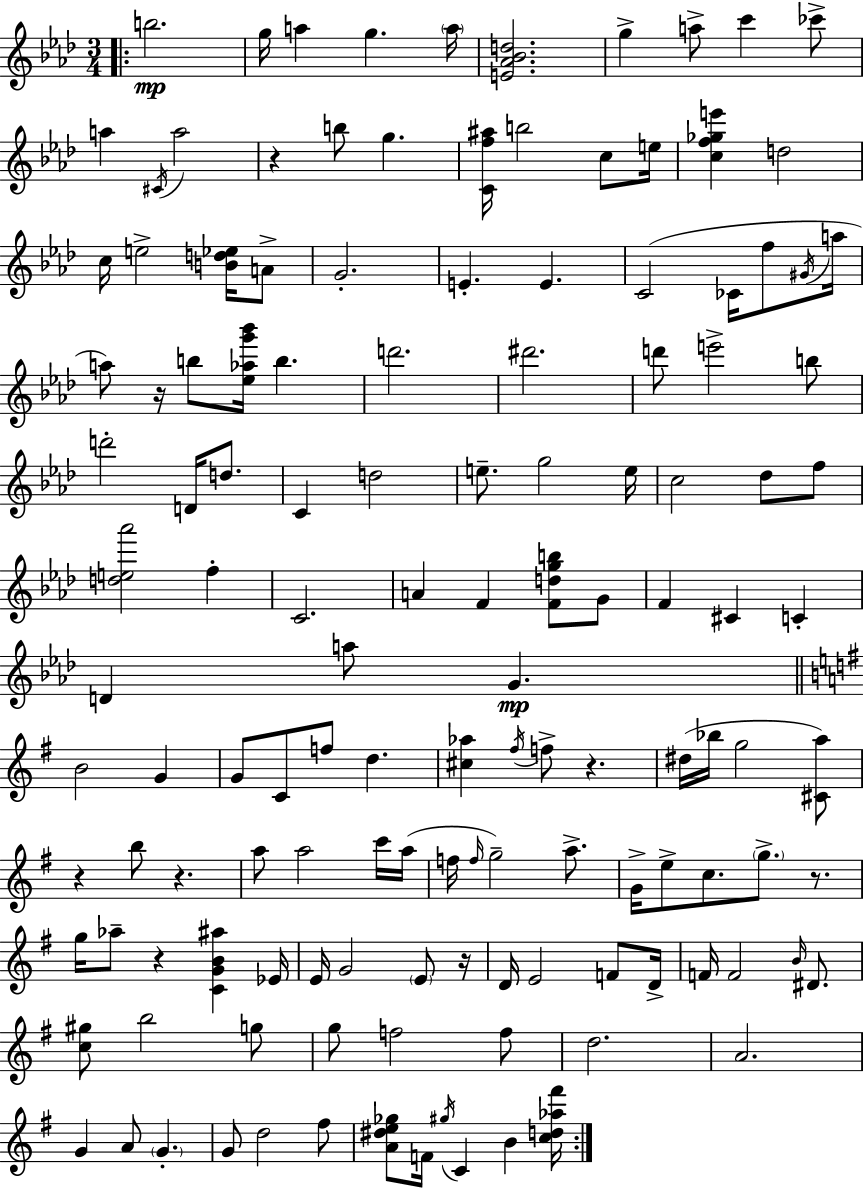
{
  \clef treble
  \numericTimeSignature
  \time 3/4
  \key aes \major
  \repeat volta 2 { \bar ".|:" b''2.\mp | g''16 a''4 g''4. \parenthesize a''16 | <e' aes' bes' d''>2. | g''4-> a''8-> c'''4 ces'''8-> | \break a''4 \acciaccatura { cis'16 } a''2 | r4 b''8 g''4. | <c' f'' ais''>16 b''2 c''8 e''16 | <c'' f'' ges'' e'''>4 d''2 | \break c''16 e''2-> <b' d'' ees''>16 a'8-> | g'2.-. | e'4.-. e'4. | c'2( ces'16 f''8 \acciaccatura { gis'16 } a''16 | \break a''8) r16 b''8 <ees'' aes'' g''' bes'''>16 b''4. | d'''2. | dis'''2. | d'''8 e'''2-> b''8 | \break d'''2-. d'16 d''8. | c'4 d''2 | e''8.-- g''2 e''16 | c''2 des''8 f''8 | \break <d'' e'' aes'''>2 f''4-. | c'2. | a'4 f'4 <f' d'' g'' b''>8 g'8 | f'4 cis'4 c'4-. | \break d'4 a''8 g'4.\mp | \bar "||" \break \key e \minor b'2 g'4 | g'8 c'8 f''8 d''4. | <cis'' aes''>4 \acciaccatura { fis''16 } f''8-> r4. | dis''16( bes''16 g''2 <cis' a''>8) | \break r4 b''8 r4. | a''8 a''2 c'''16 a''16( | f''16 \grace { f''16 }) g''2-- a''8.-> | g'16-> e''8-> c''8. \parenthesize g''8.-> r8. | \break g''16 aes''8-- r4 <c' g' b' ais''>4 ees'16 | e'16 g'2 \parenthesize e'8 r16 | d'16 e'2 f'8 d'16-> | f'16 f'2 \grace { b'16 } dis'8. | \break <c'' gis''>8 b''2 g''8 | g''8 f''2 f''8 | d''2. | a'2. | \break g'4 a'8 \parenthesize g'4.-. | g'8 d''2 fis''8 | <a' dis'' e'' ges''>8 f'16 \acciaccatura { gis''16 } c'4 b'4 <c'' d'' aes'' fis'''>16 | }
}